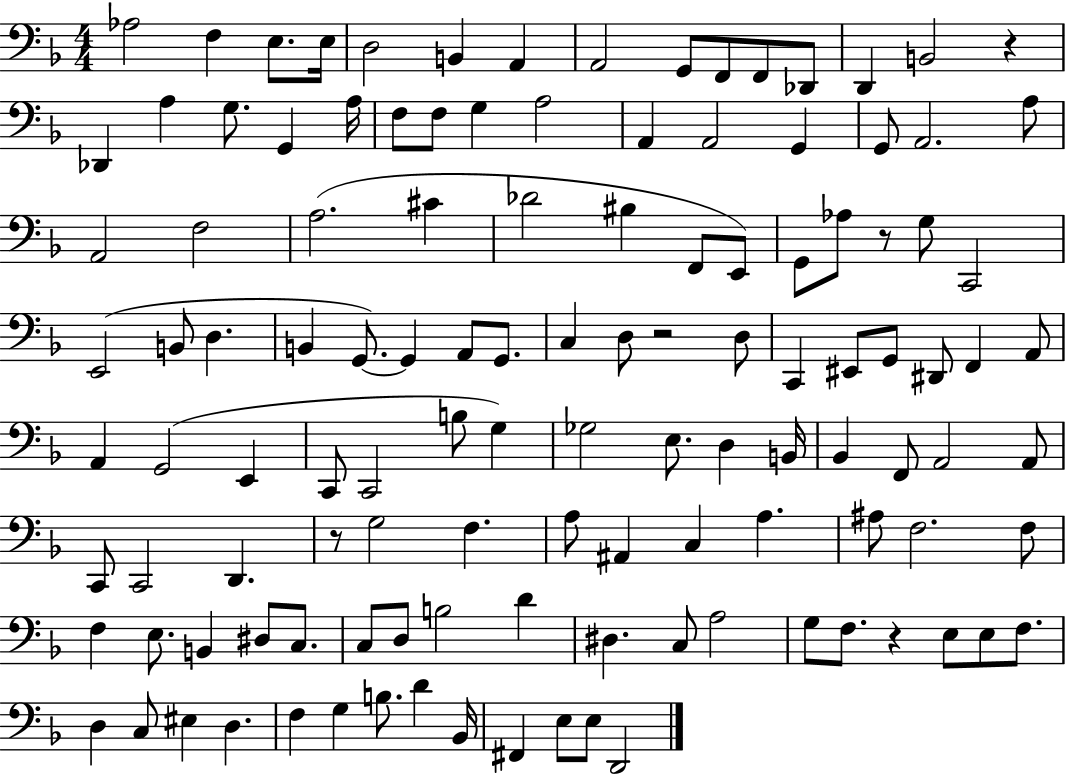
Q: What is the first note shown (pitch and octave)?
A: Ab3